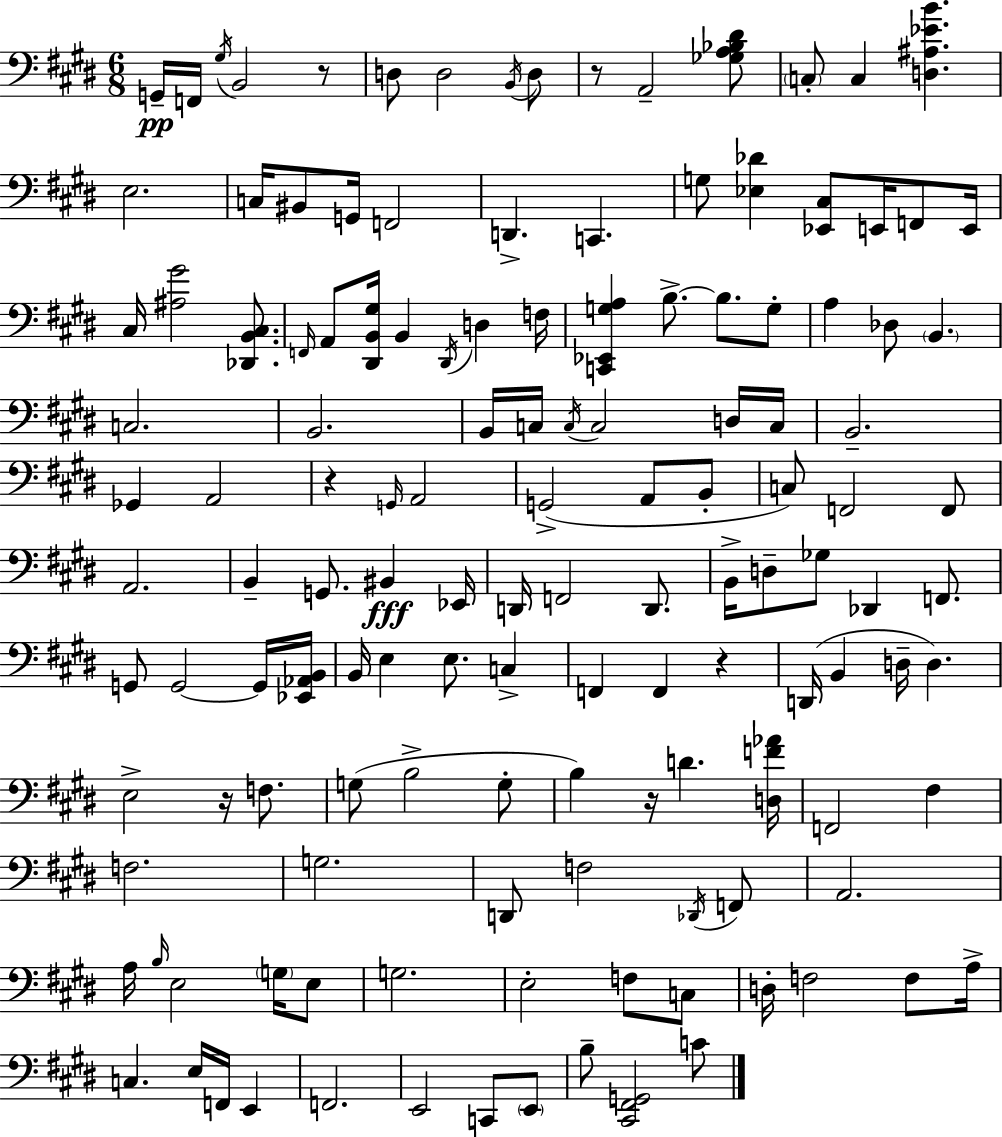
G2/s F2/s {G#3/s} B2/h R/e D3/e D3/h {B2/s} D3/e R/e A2/h [Gb3,A3,Bb3,D#4]/e C3/e C3/q [D3,A#3,Eb4,B4]/q. E3/h. C3/s B#2/e G2/s F2/h D2/q. C2/q. G3/e [Eb3,Db4]/q [Eb2,C#3]/e E2/s F2/e E2/s C#3/s [A#3,G#4]/h [Db2,B2,C#3]/e. {F2/s} A2/e [D#2,B2,G#3]/s B2/q {D#2/s} D3/q F3/s [C2,Eb2,G3,A3]/q B3/e. B3/e. G3/e A3/q Db3/e B2/q. C3/h. B2/h. B2/s C3/s {C3/s} C3/h D3/s C3/s B2/h. Gb2/q A2/h R/q {G2/s} A2/h G2/h A2/e B2/e C3/e F2/h F2/e A2/h. B2/q G2/e. B#2/q Eb2/s D2/s F2/h D2/e. B2/s D3/e Gb3/e Db2/q F2/e. G2/e G2/h G2/s [Eb2,Ab2,B2]/s B2/s E3/q E3/e. C3/q F2/q F2/q R/q D2/s B2/q D3/s D3/q. E3/h R/s F3/e. G3/e B3/h G3/e B3/q R/s D4/q. [D3,F4,Ab4]/s F2/h F#3/q F3/h. G3/h. D2/e F3/h {Db2/s} F2/e A2/h. A3/s {B3/s} E3/h G3/s E3/e G3/h. E3/h F3/e C3/e D3/s F3/h F3/e A3/s C3/q. E3/s F2/s E2/q F2/h. E2/h C2/e E2/e B3/e [C#2,F#2,G2]/h C4/e